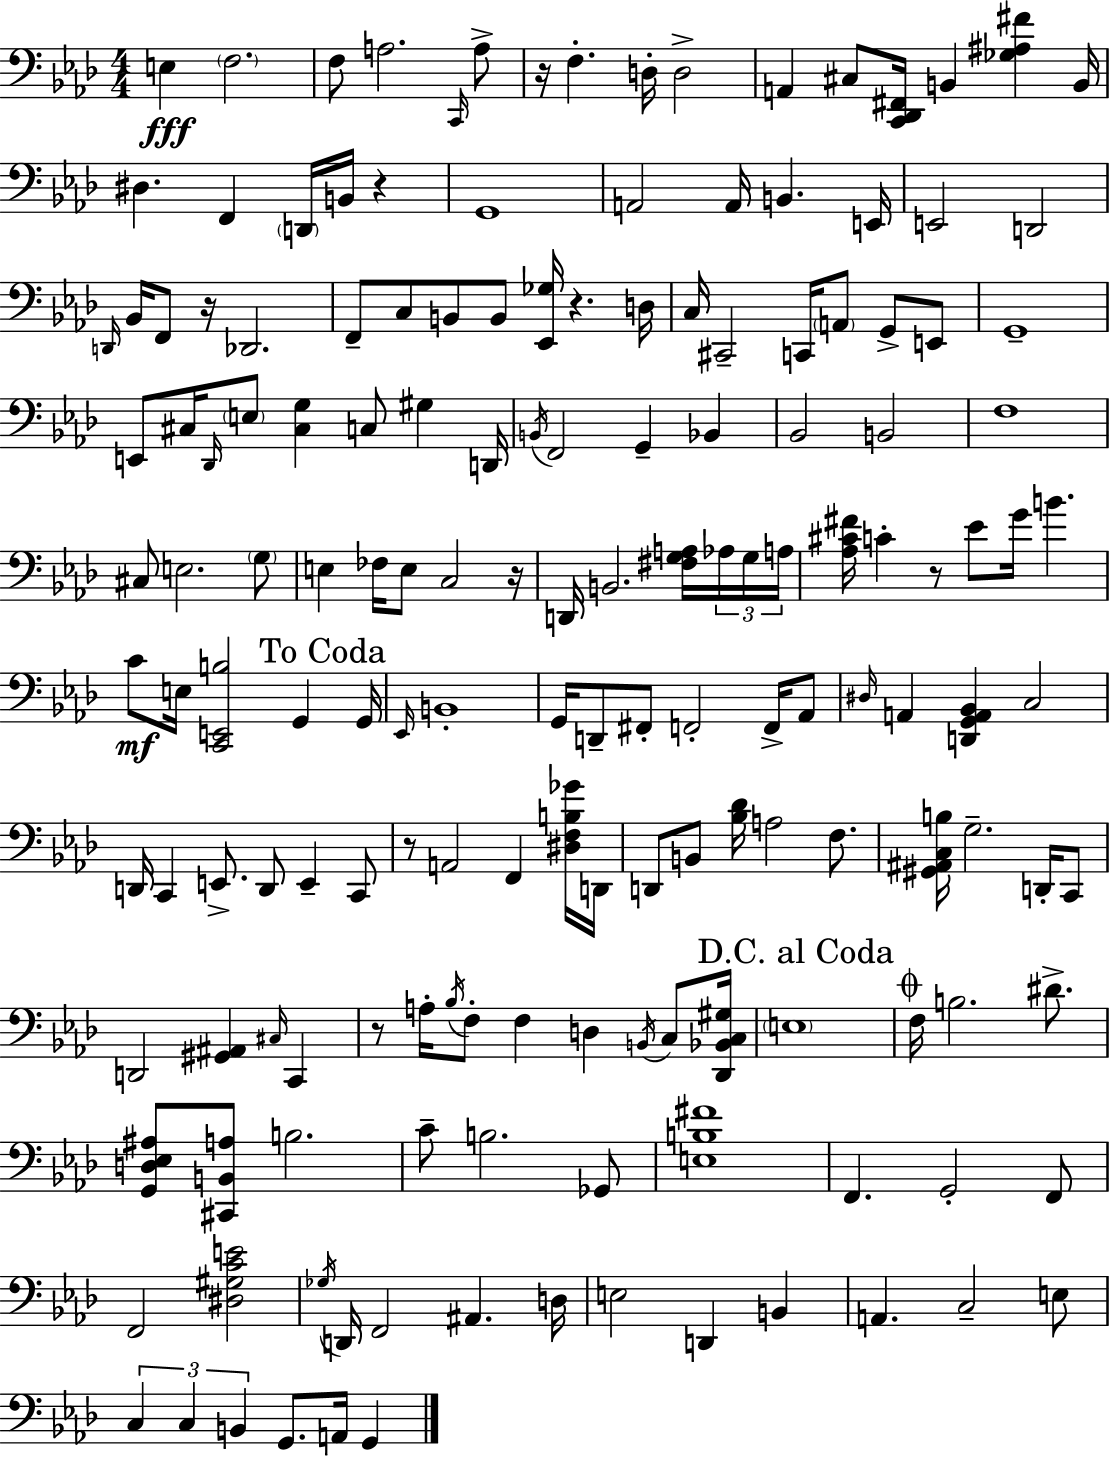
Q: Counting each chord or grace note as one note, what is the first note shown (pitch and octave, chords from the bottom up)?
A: E3